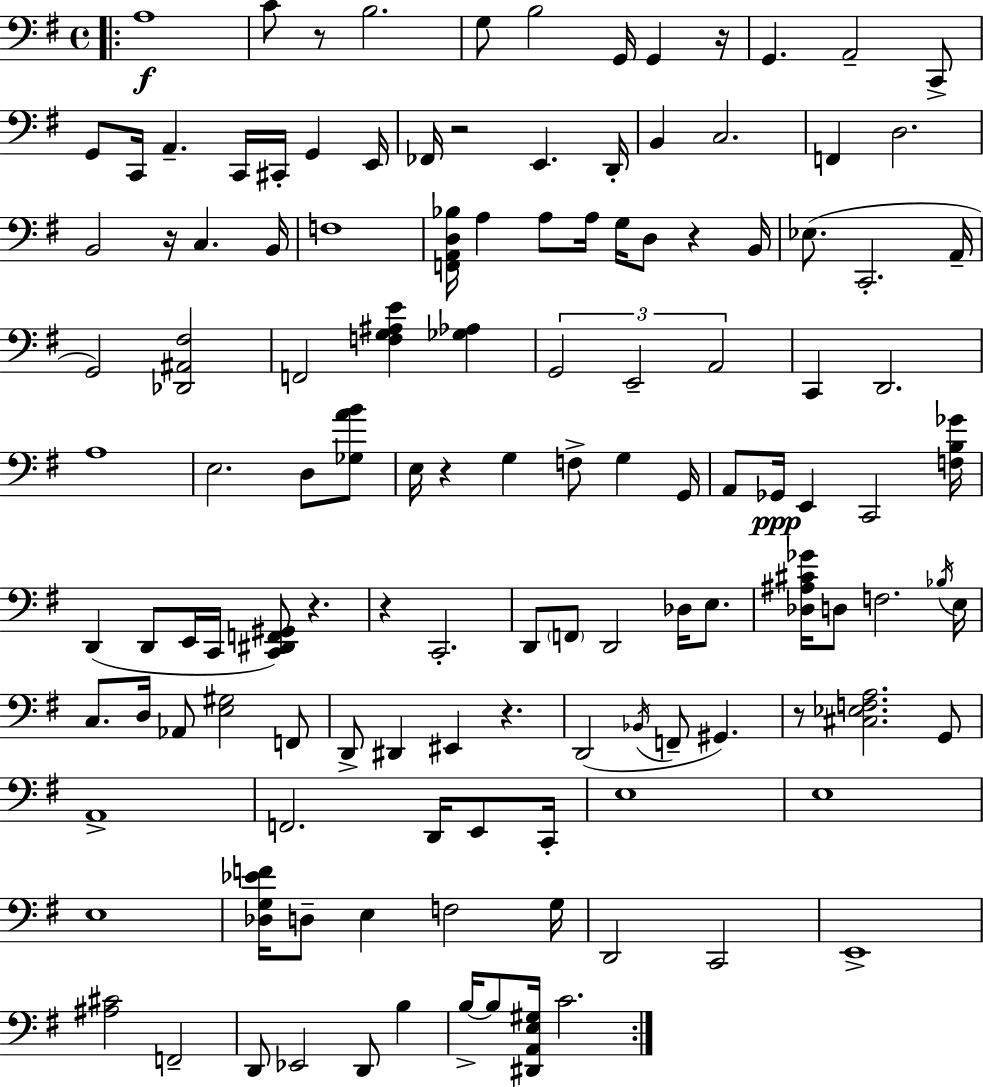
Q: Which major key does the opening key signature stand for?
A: G major